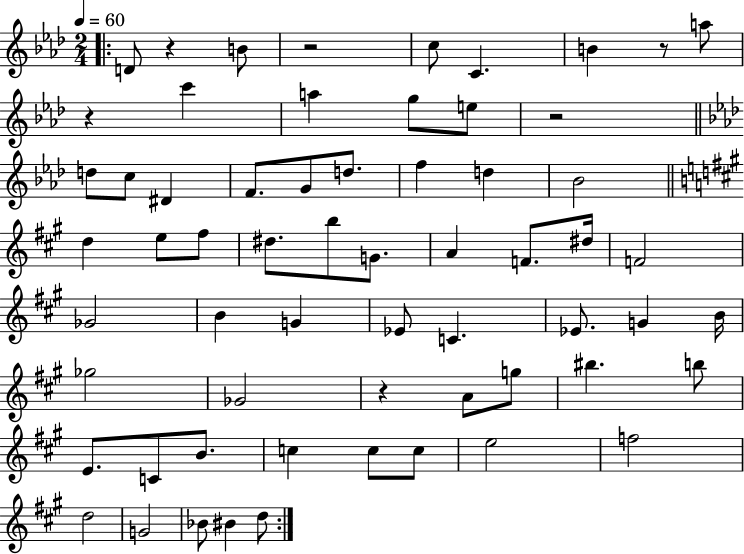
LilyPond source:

{
  \clef treble
  \numericTimeSignature
  \time 2/4
  \key aes \major
  \tempo 4 = 60
  \repeat volta 2 { \bar ".|:" d'8 r4 b'8 | r2 | c''8 c'4. | b'4 r8 a''8 | \break r4 c'''4 | a''4 g''8 e''8 | r2 | \bar "||" \break \key aes \major d''8 c''8 dis'4 | f'8. g'8 d''8. | f''4 d''4 | bes'2 | \break \bar "||" \break \key a \major d''4 e''8 fis''8 | dis''8. b''8 g'8. | a'4 f'8. dis''16 | f'2 | \break ges'2 | b'4 g'4 | ees'8 c'4. | ees'8. g'4 b'16 | \break ges''2 | ges'2 | r4 a'8 g''8 | bis''4. b''8 | \break e'8. c'8 b'8. | c''4 c''8 c''8 | e''2 | f''2 | \break d''2 | g'2 | bes'8 bis'4 d''8 | }
}